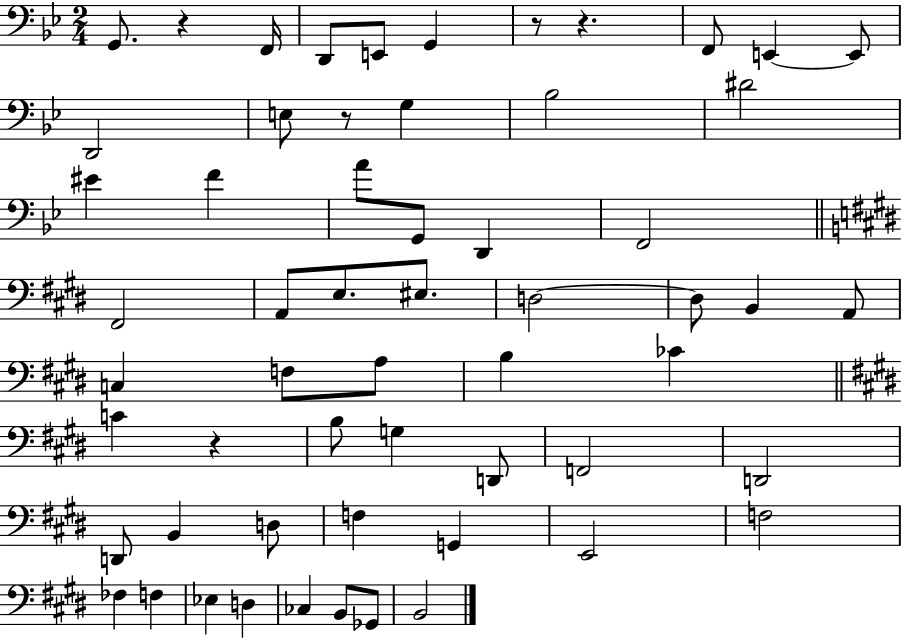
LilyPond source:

{
  \clef bass
  \numericTimeSignature
  \time 2/4
  \key bes \major
  g,8. r4 f,16 | d,8 e,8 g,4 | r8 r4. | f,8 e,4~ e,8 | \break d,2 | e8 r8 g4 | bes2 | dis'2 | \break eis'4 f'4 | a'8 g,8 d,4 | f,2 | \bar "||" \break \key e \major fis,2 | a,8 e8. eis8. | d2~ | d8 b,4 a,8 | \break c4 f8 a8 | b4 ces'4 | \bar "||" \break \key e \major c'4 r4 | b8 g4 d,8 | f,2 | d,2 | \break d,8 b,4 d8 | f4 g,4 | e,2 | f2 | \break fes4 f4 | ees4 d4 | ces4 b,8 ges,8 | b,2 | \break \bar "|."
}